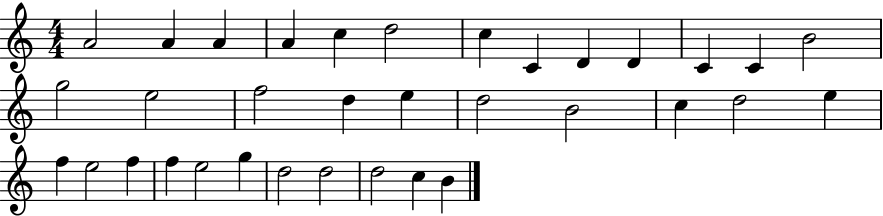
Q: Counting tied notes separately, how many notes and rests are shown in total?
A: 34